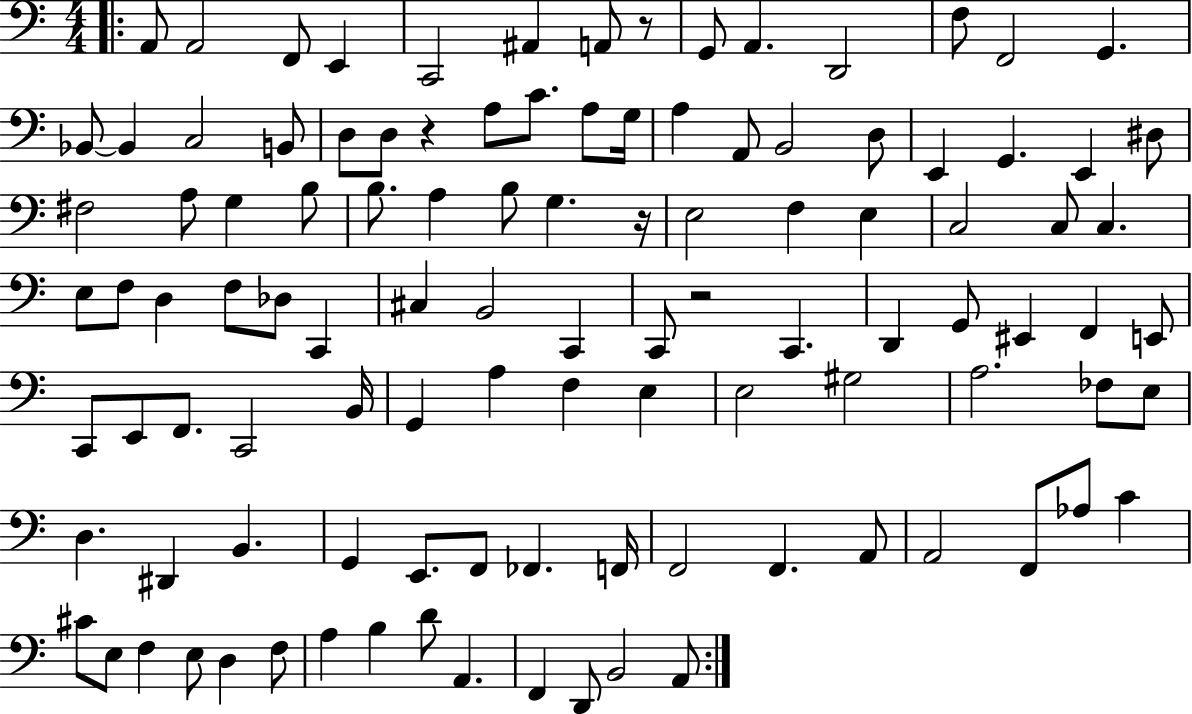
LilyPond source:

{
  \clef bass
  \numericTimeSignature
  \time 4/4
  \key c \major
  \repeat volta 2 { \bar ".|:" a,8 a,2 f,8 e,4 | c,2 ais,4 a,8 r8 | g,8 a,4. d,2 | f8 f,2 g,4. | \break bes,8~ bes,4 c2 b,8 | d8 d8 r4 a8 c'8. a8 g16 | a4 a,8 b,2 d8 | e,4 g,4. e,4 dis8 | \break fis2 a8 g4 b8 | b8. a4 b8 g4. r16 | e2 f4 e4 | c2 c8 c4. | \break e8 f8 d4 f8 des8 c,4 | cis4 b,2 c,4 | c,8 r2 c,4. | d,4 g,8 eis,4 f,4 e,8 | \break c,8 e,8 f,8. c,2 b,16 | g,4 a4 f4 e4 | e2 gis2 | a2. fes8 e8 | \break d4. dis,4 b,4. | g,4 e,8. f,8 fes,4. f,16 | f,2 f,4. a,8 | a,2 f,8 aes8 c'4 | \break cis'8 e8 f4 e8 d4 f8 | a4 b4 d'8 a,4. | f,4 d,8 b,2 a,8 | }
}